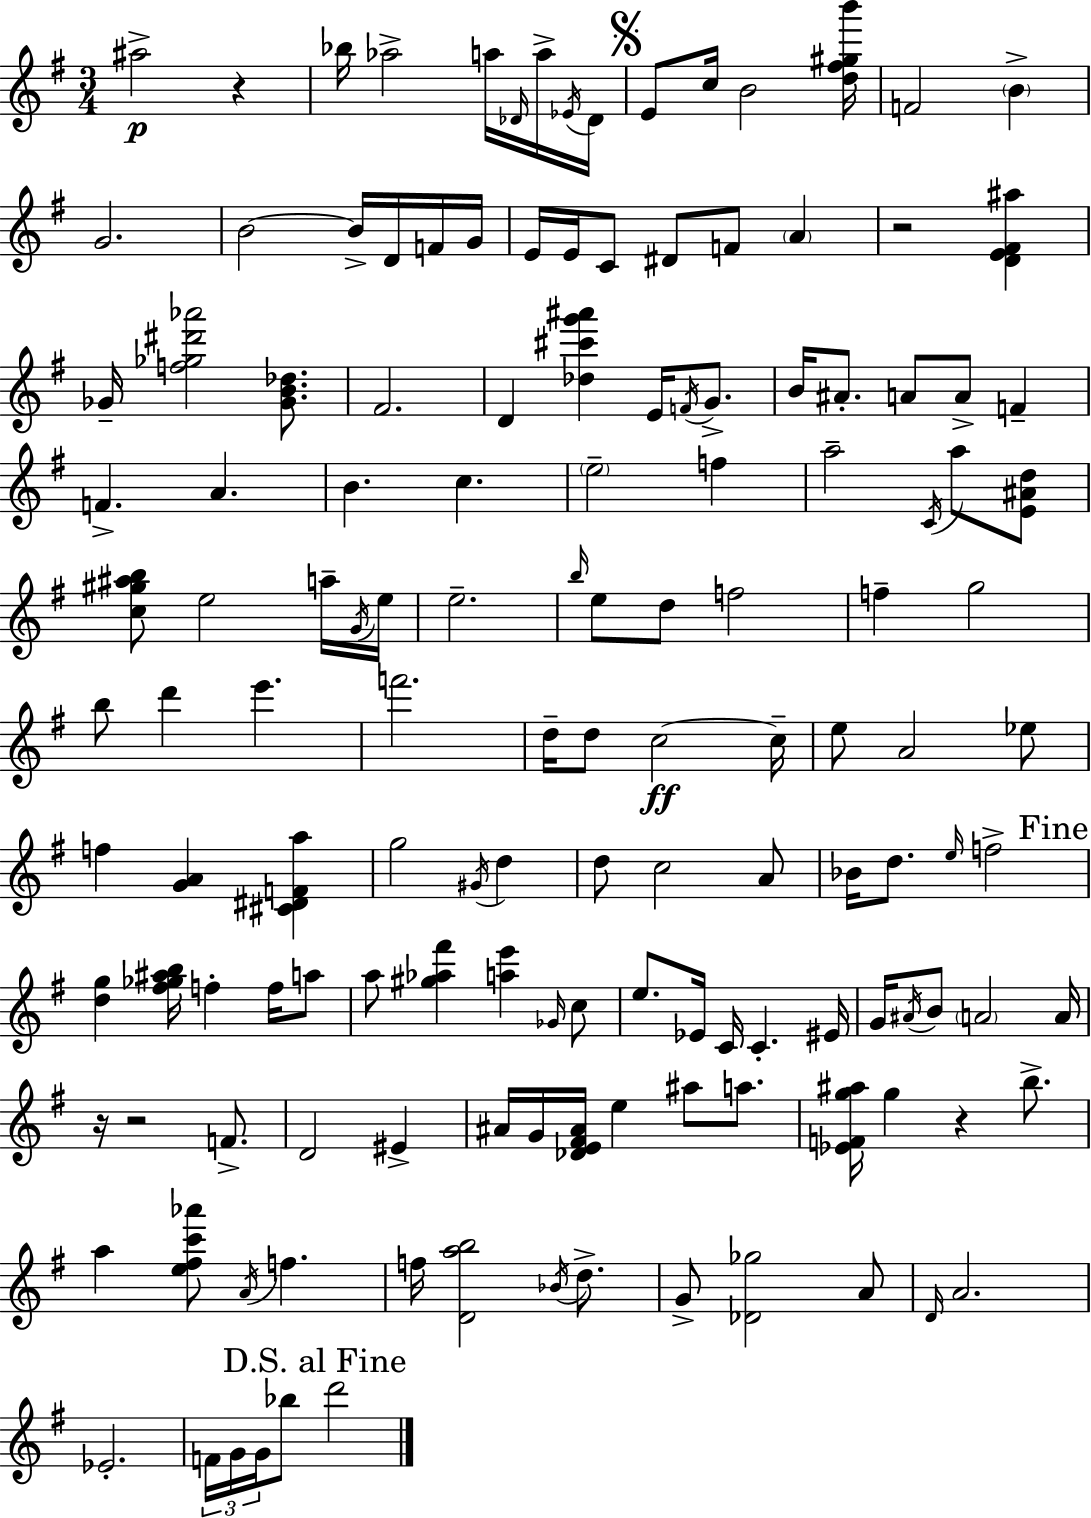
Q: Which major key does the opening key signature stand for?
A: G major